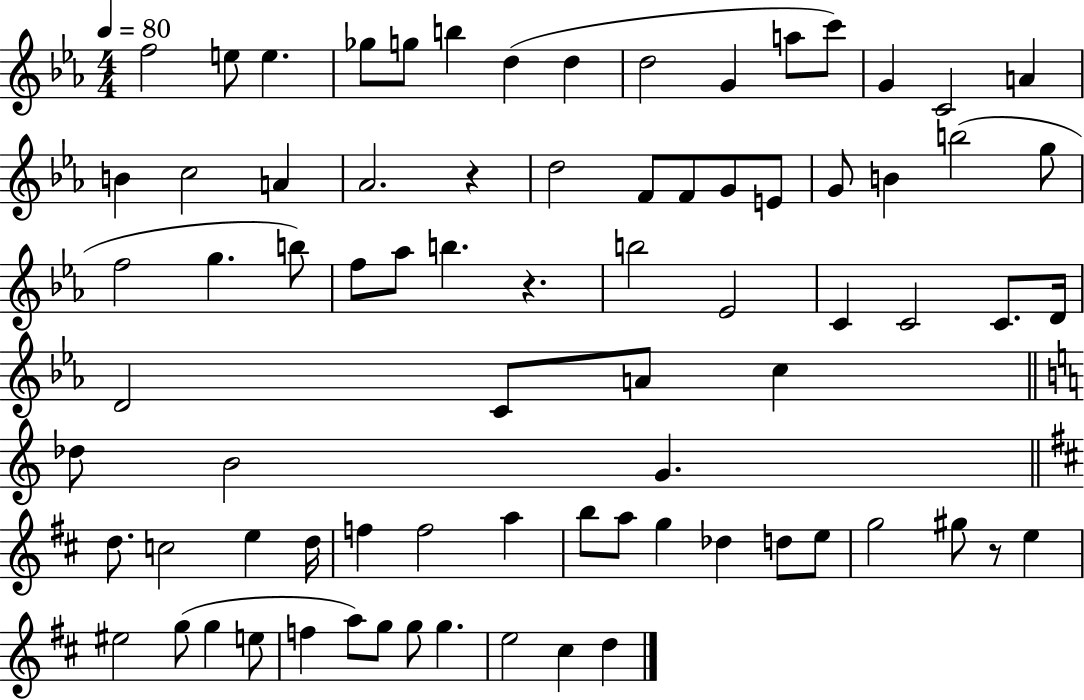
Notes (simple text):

F5/h E5/e E5/q. Gb5/e G5/e B5/q D5/q D5/q D5/h G4/q A5/e C6/e G4/q C4/h A4/q B4/q C5/h A4/q Ab4/h. R/q D5/h F4/e F4/e G4/e E4/e G4/e B4/q B5/h G5/e F5/h G5/q. B5/e F5/e Ab5/e B5/q. R/q. B5/h Eb4/h C4/q C4/h C4/e. D4/s D4/h C4/e A4/e C5/q Db5/e B4/h G4/q. D5/e. C5/h E5/q D5/s F5/q F5/h A5/q B5/e A5/e G5/q Db5/q D5/e E5/e G5/h G#5/e R/e E5/q E#5/h G5/e G5/q E5/e F5/q A5/e G5/e G5/e G5/q. E5/h C#5/q D5/q